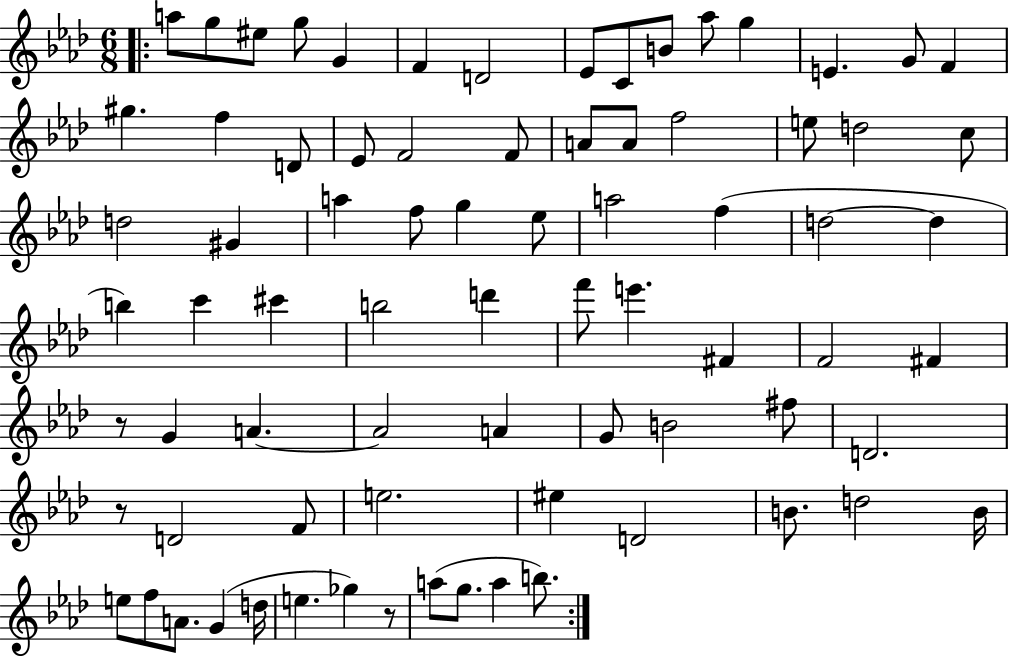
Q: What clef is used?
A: treble